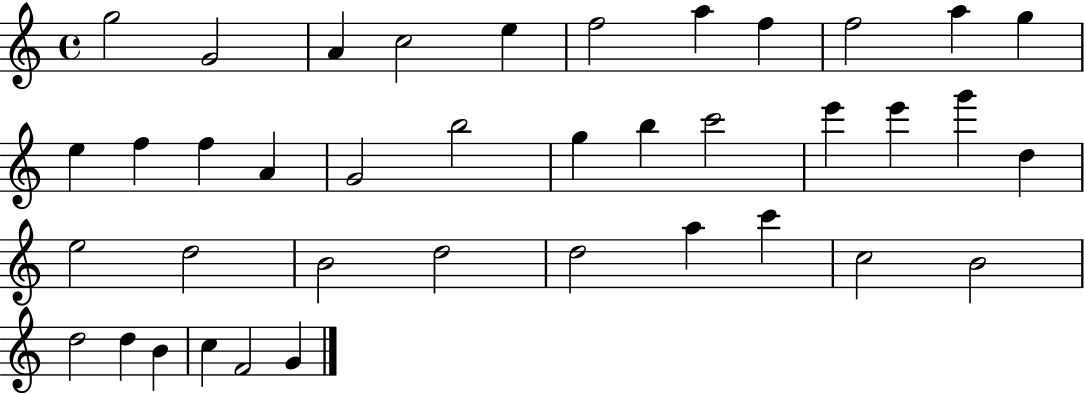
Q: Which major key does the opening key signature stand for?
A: C major